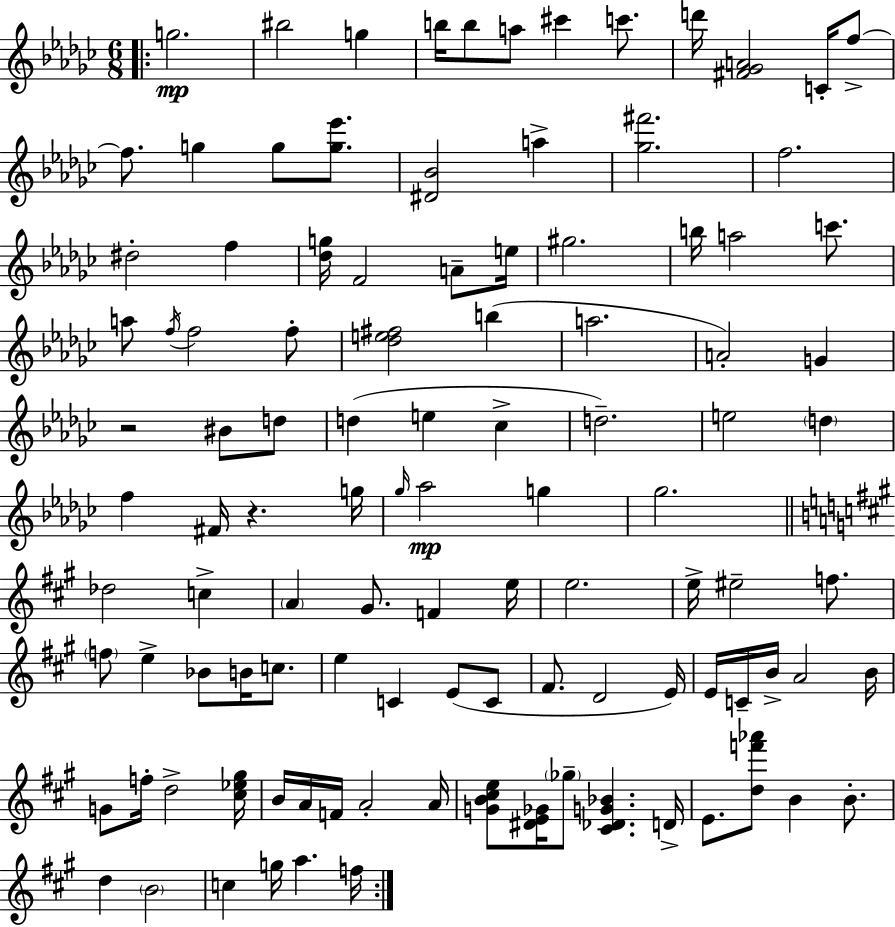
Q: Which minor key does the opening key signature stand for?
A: Eb minor